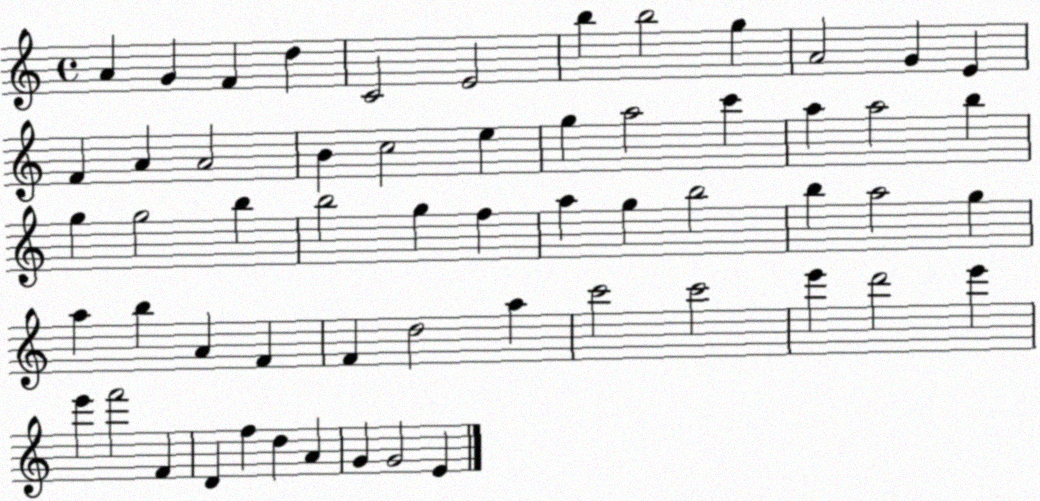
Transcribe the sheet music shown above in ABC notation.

X:1
T:
M:C
L:1/8
K:C
A2 G2 F2 d2 | C4 E4 | b2 b4 g2 | A4 G2 E2 |
F2 A2 A4 | B2 c4 e2 | g2 a4 c'2 | a2 a4 b2 |
g2 g4 b2 | b4 g2 f2 | a2 g2 b4 | b2 a4 g2 |
a2 b2 A2 F2 | F2 d4 a2 | c'4 c'4 | e'2 d'4 e'2 |
e'2 f'4 F2 | D2 f2 d2 A2 | G2 G4 E2 |]